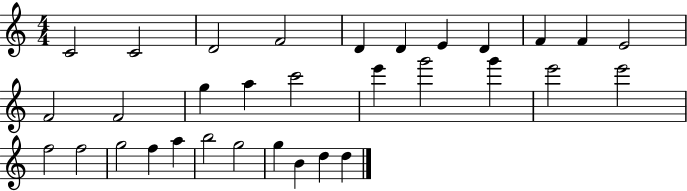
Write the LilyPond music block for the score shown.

{
  \clef treble
  \numericTimeSignature
  \time 4/4
  \key c \major
  c'2 c'2 | d'2 f'2 | d'4 d'4 e'4 d'4 | f'4 f'4 e'2 | \break f'2 f'2 | g''4 a''4 c'''2 | e'''4 g'''2 g'''4 | e'''2 e'''2 | \break f''2 f''2 | g''2 f''4 a''4 | b''2 g''2 | g''4 b'4 d''4 d''4 | \break \bar "|."
}